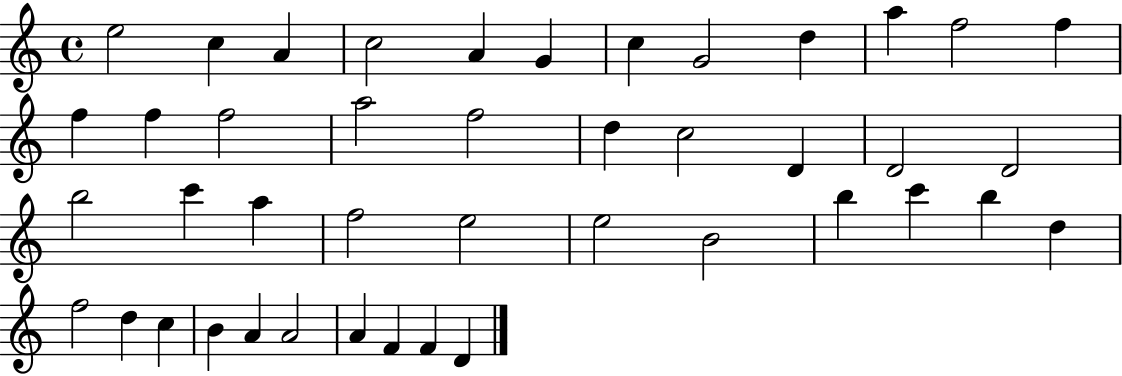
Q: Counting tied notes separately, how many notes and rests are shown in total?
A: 43